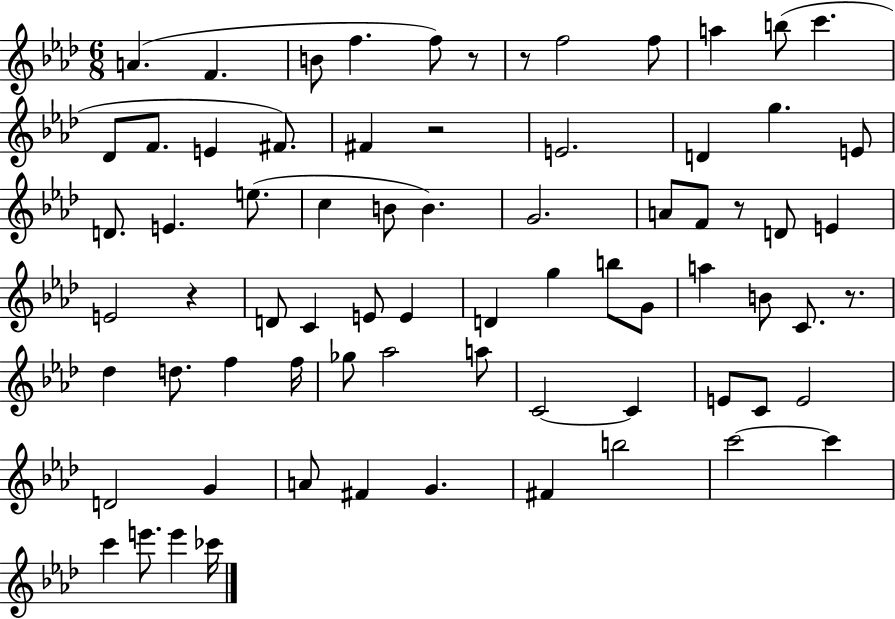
X:1
T:
M:6/8
L:1/8
K:Ab
(=A3 F3 | =B f3 f) z | z f4 f | =a2 (=b c'3 |
D F3/2 =E2 ^F3/2) | ^F2 z4 | =E6 | =D2 g3 =E |
=D3/2 =E3 (=e3/2 | c2 =B =B3) | G6 | =A F z =D =E2 |
=E4 z2 | =D C2 =E =E2 | =D2 g2 =b G | =a2 =B C3/2 z3/2 |
d2 =d3/2 f2 f/2 | _g a4 =a | C4- C2 | =E C =E4 |
=D4 G2 | =A ^F2 G3 | ^F2 =b4 | c'4- c'2 |
c'2 =e'3/2 =e'2 _c'/2 |]